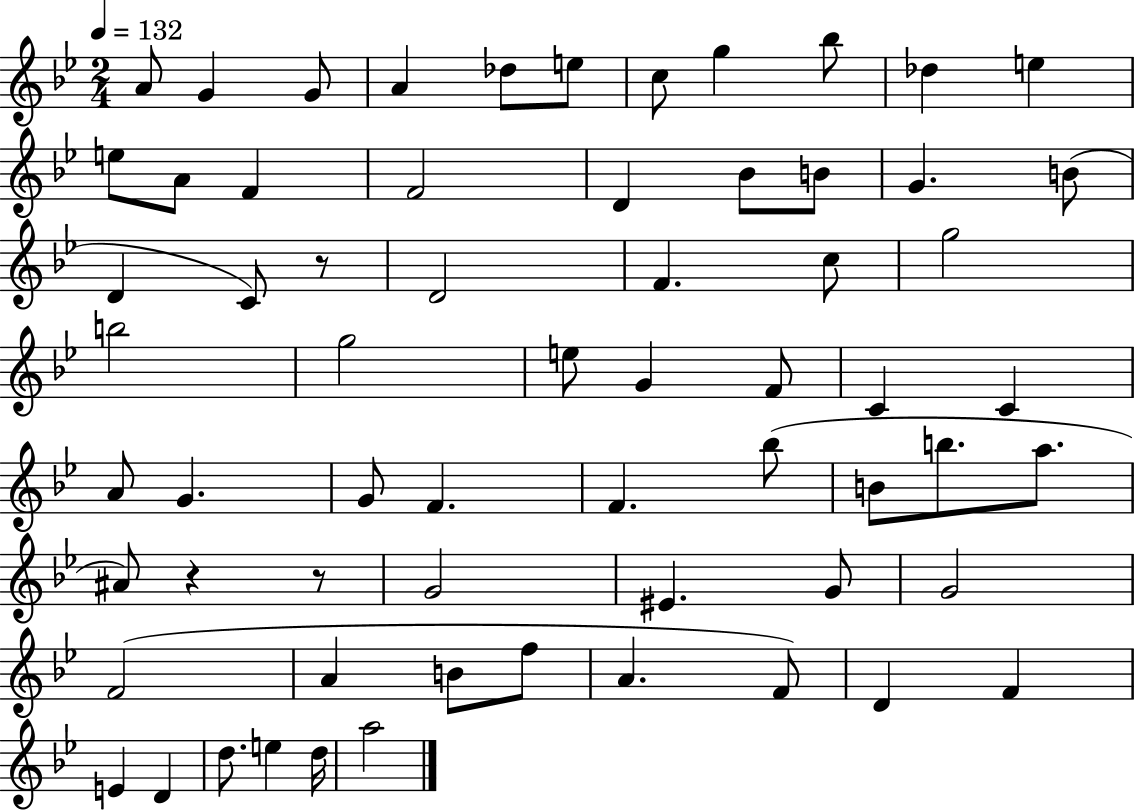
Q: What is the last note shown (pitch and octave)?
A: A5